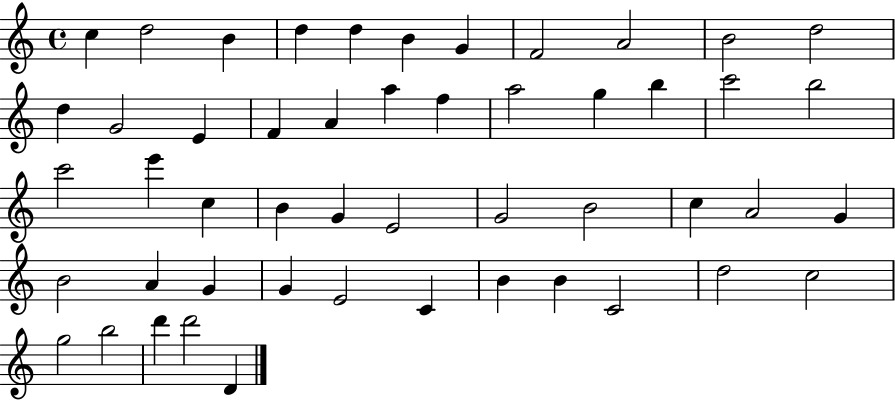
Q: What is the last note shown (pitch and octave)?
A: D4